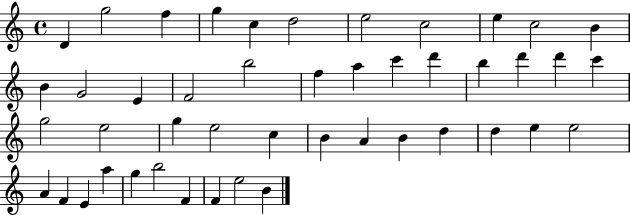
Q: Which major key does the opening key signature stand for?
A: C major